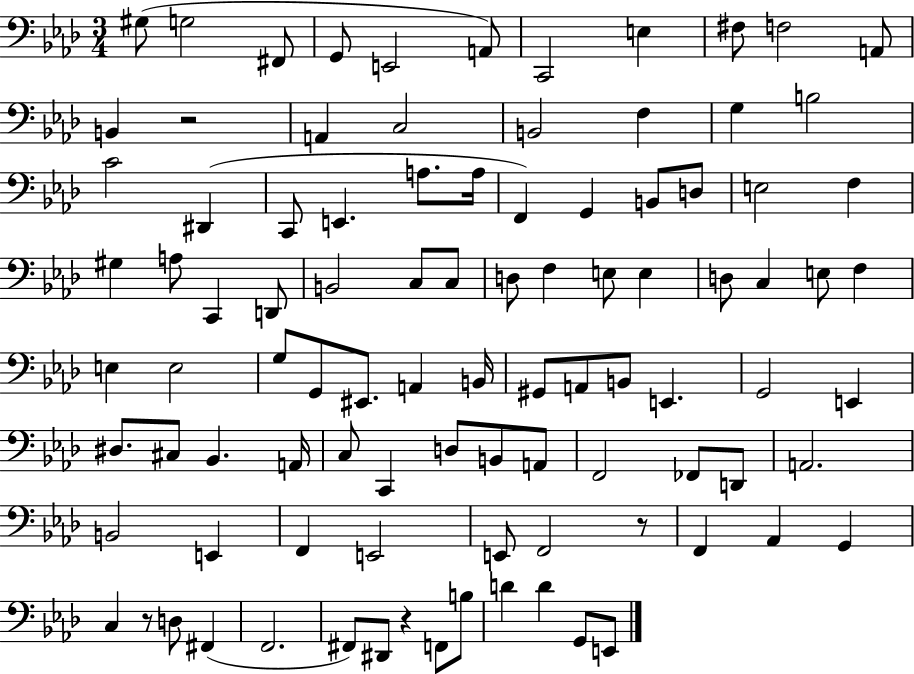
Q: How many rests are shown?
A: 4